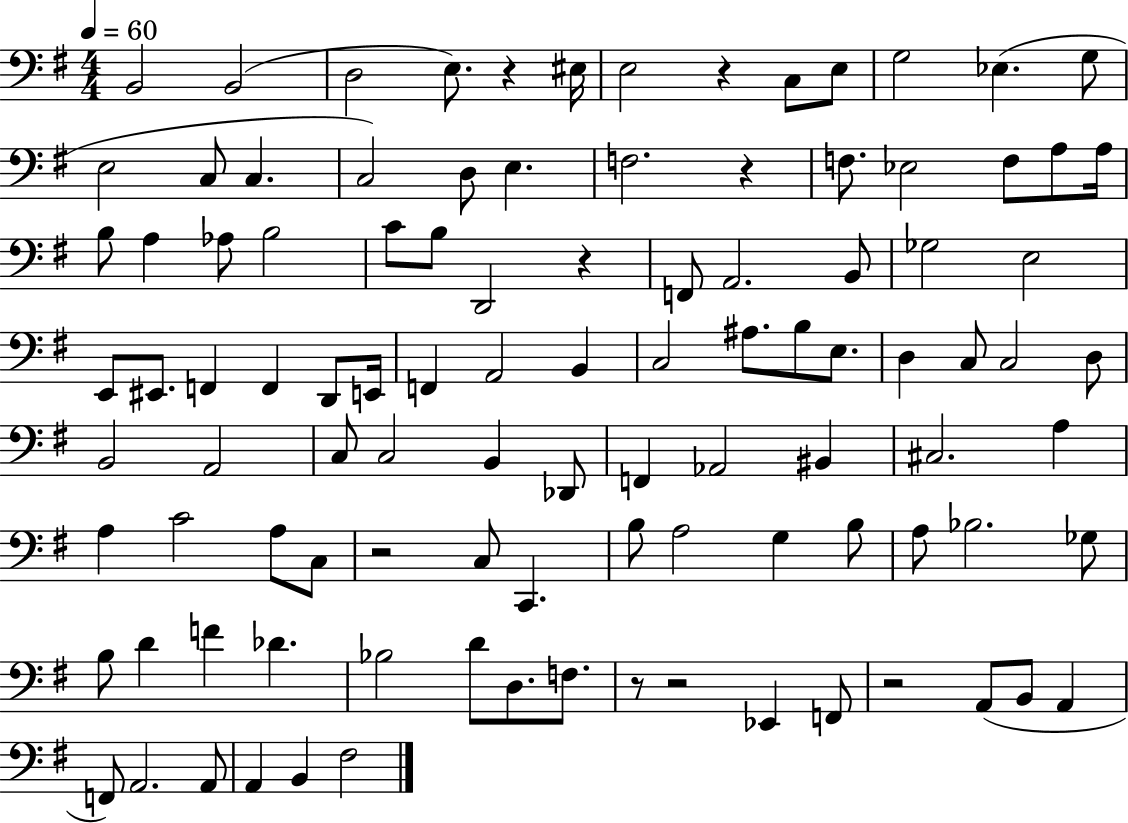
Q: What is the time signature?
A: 4/4